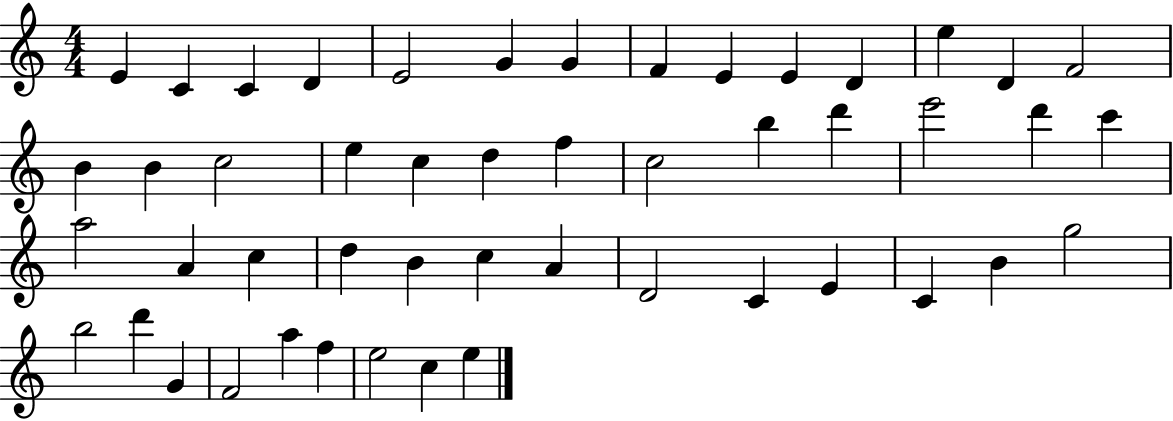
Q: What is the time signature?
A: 4/4